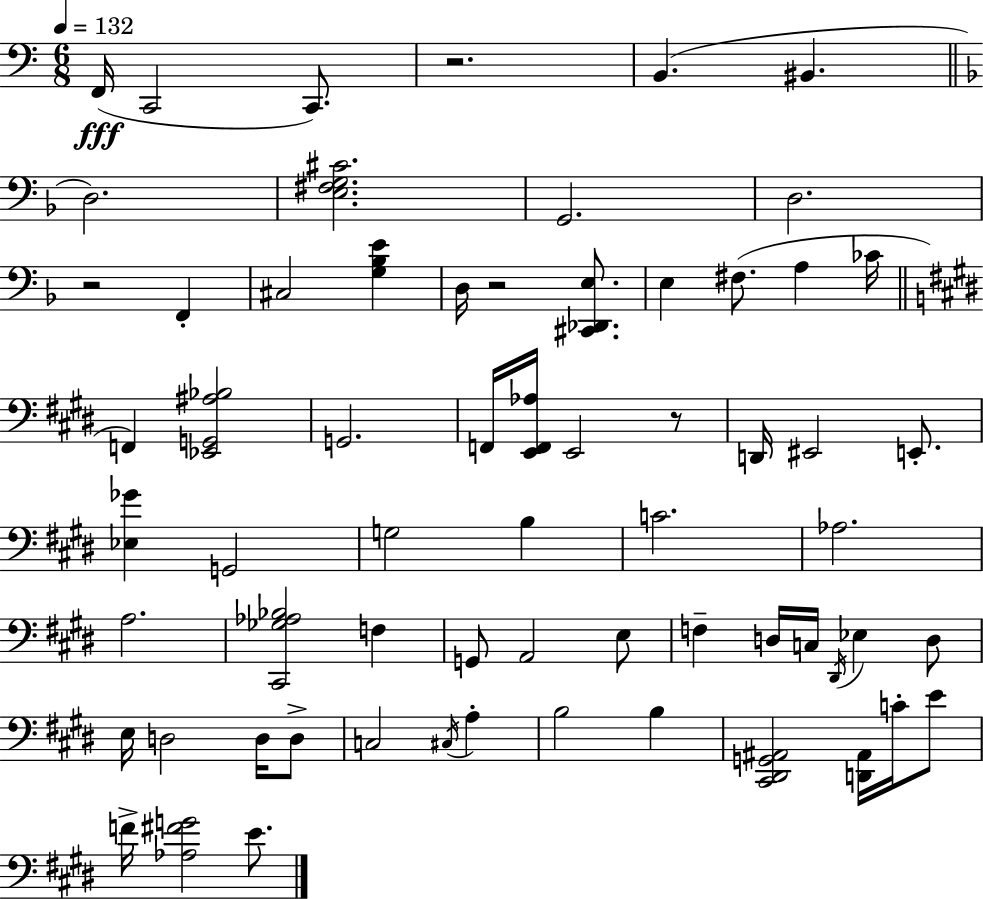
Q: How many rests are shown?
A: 4